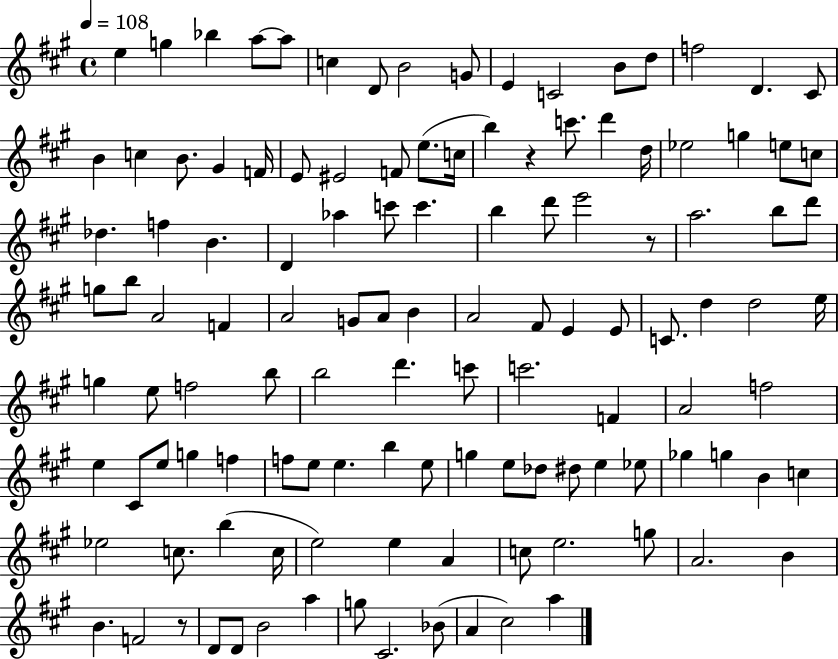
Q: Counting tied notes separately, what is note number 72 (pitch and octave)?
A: F4